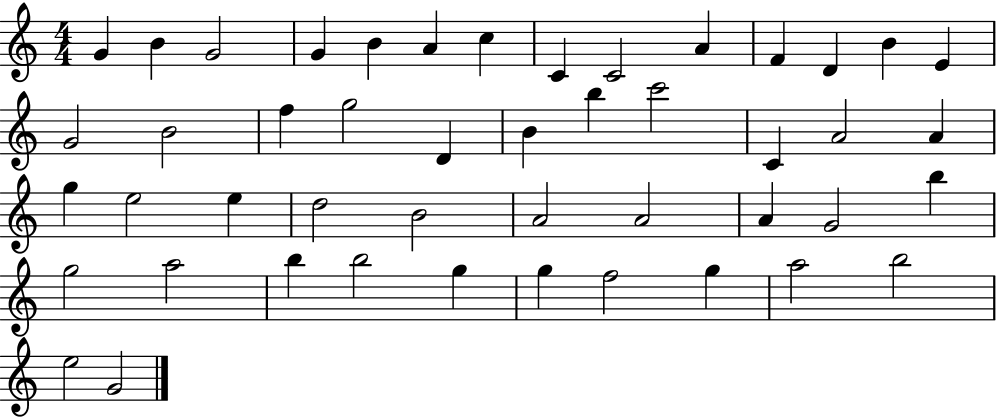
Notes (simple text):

G4/q B4/q G4/h G4/q B4/q A4/q C5/q C4/q C4/h A4/q F4/q D4/q B4/q E4/q G4/h B4/h F5/q G5/h D4/q B4/q B5/q C6/h C4/q A4/h A4/q G5/q E5/h E5/q D5/h B4/h A4/h A4/h A4/q G4/h B5/q G5/h A5/h B5/q B5/h G5/q G5/q F5/h G5/q A5/h B5/h E5/h G4/h